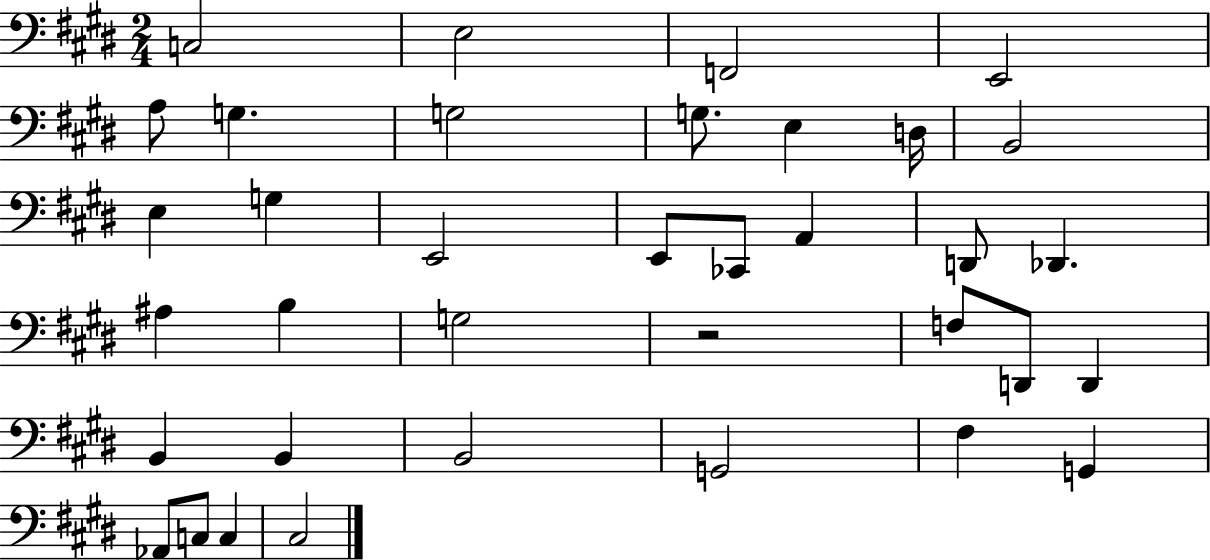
{
  \clef bass
  \numericTimeSignature
  \time 2/4
  \key e \major
  c2 | e2 | f,2 | e,2 | \break a8 g4. | g2 | g8. e4 d16 | b,2 | \break e4 g4 | e,2 | e,8 ces,8 a,4 | d,8 des,4. | \break ais4 b4 | g2 | r2 | f8 d,8 d,4 | \break b,4 b,4 | b,2 | g,2 | fis4 g,4 | \break aes,8 c8 c4 | cis2 | \bar "|."
}